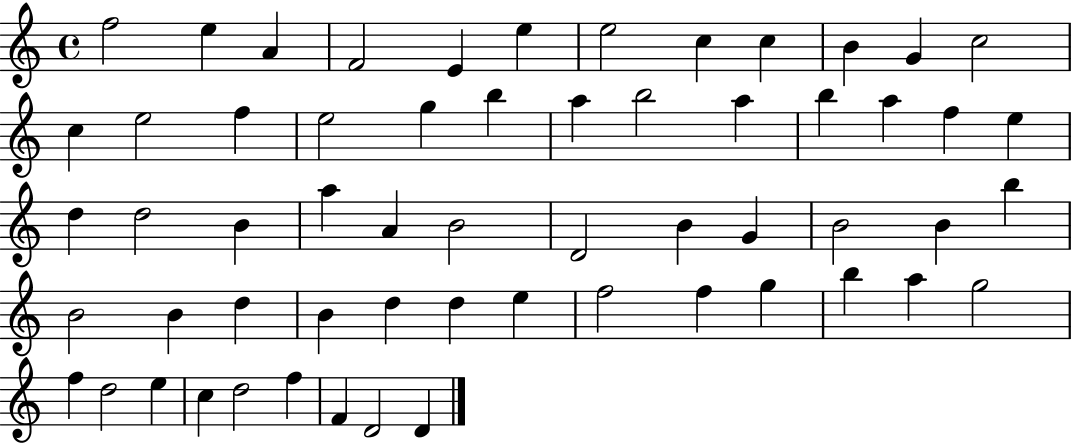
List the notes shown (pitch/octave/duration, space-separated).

F5/h E5/q A4/q F4/h E4/q E5/q E5/h C5/q C5/q B4/q G4/q C5/h C5/q E5/h F5/q E5/h G5/q B5/q A5/q B5/h A5/q B5/q A5/q F5/q E5/q D5/q D5/h B4/q A5/q A4/q B4/h D4/h B4/q G4/q B4/h B4/q B5/q B4/h B4/q D5/q B4/q D5/q D5/q E5/q F5/h F5/q G5/q B5/q A5/q G5/h F5/q D5/h E5/q C5/q D5/h F5/q F4/q D4/h D4/q